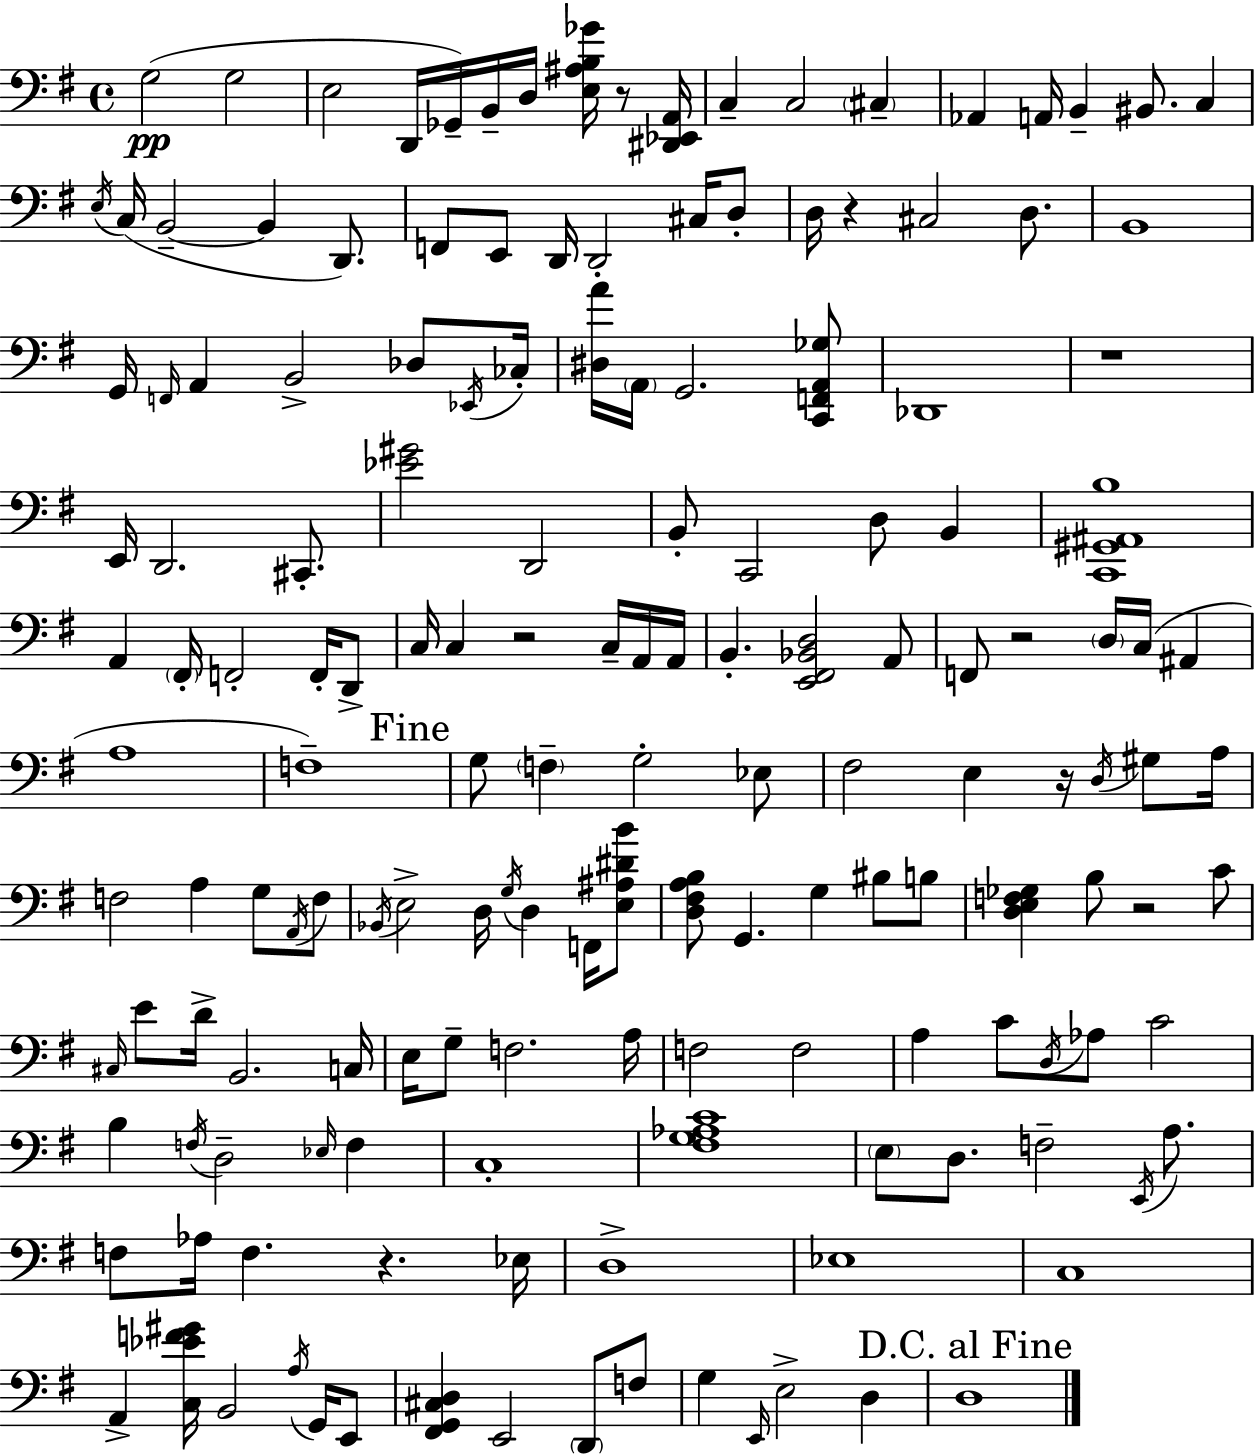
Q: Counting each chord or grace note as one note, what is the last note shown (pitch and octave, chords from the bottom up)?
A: D3